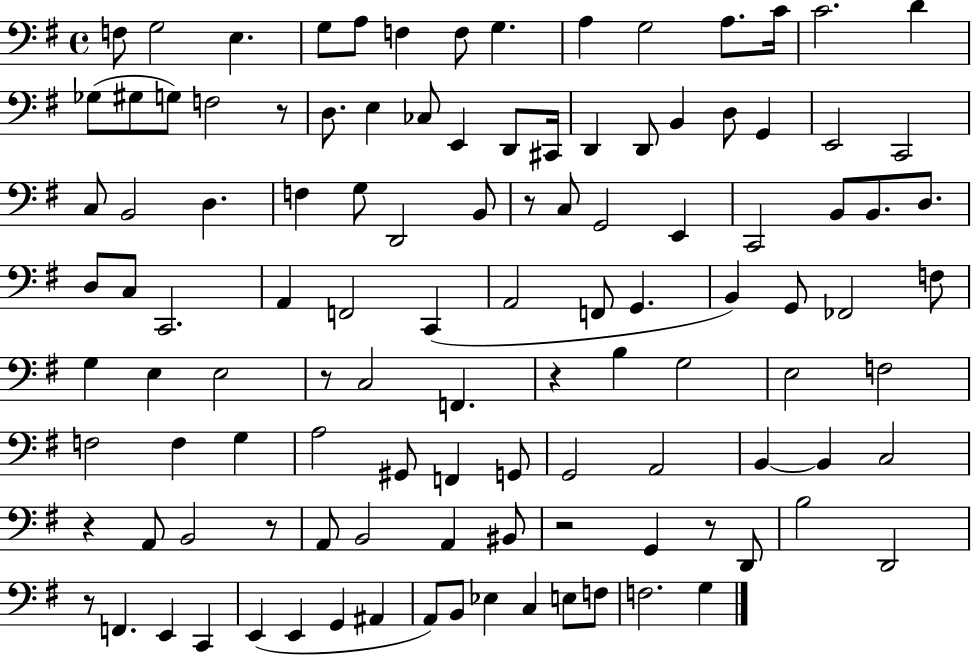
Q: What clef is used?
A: bass